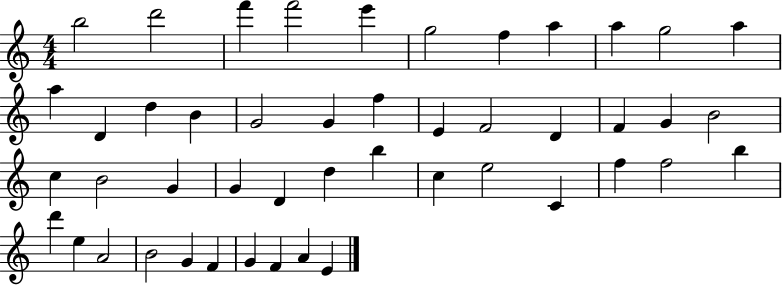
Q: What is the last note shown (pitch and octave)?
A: E4